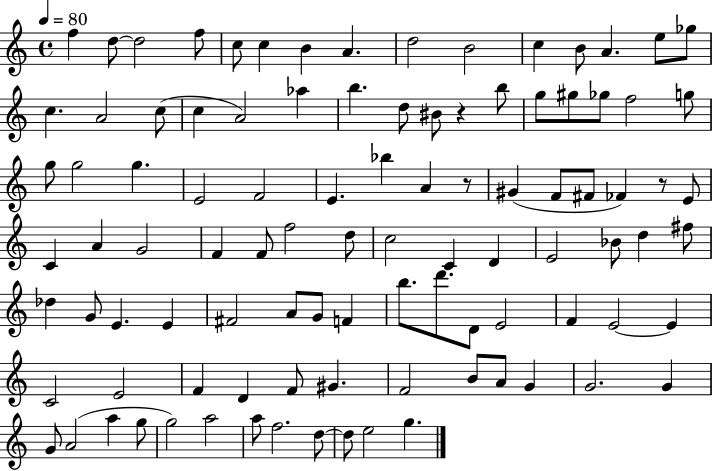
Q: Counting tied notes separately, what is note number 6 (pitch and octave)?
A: C5